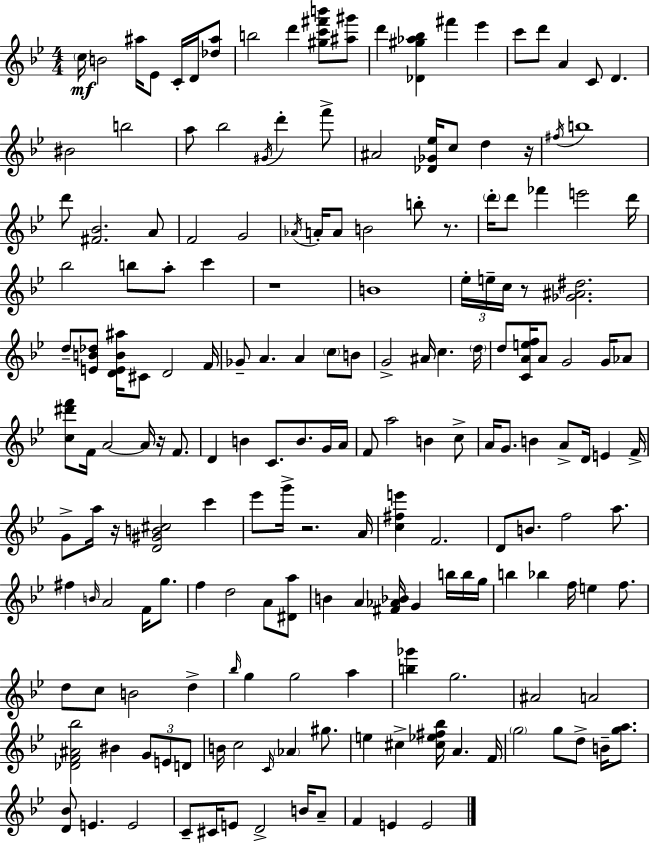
C5/s B4/h A#5/s Eb4/e C4/s D4/s [Db5,A#5]/e B5/h D6/q [G#5,C6,F#6,B6]/e [A#5,G#6]/e D6/q [Db4,G#5,Ab5,Bb5]/q F#6/q Eb6/q C6/e D6/e A4/q C4/e D4/q. B#4/h B5/h A5/e Bb5/h {G#4/s} D6/q F6/e A#4/h [Db4,Gb4,Eb5]/s C5/e D5/q R/s {F#5/s} B5/w D6/e [F#4,Bb4]/h. A4/e F4/h G4/h {Ab4/s} A4/s A4/e B4/h B5/e R/e. D6/s D6/e Fb6/q E6/h D6/s Bb5/h B5/e A5/e C6/q R/w B4/w 3(Eb5/s E5/s C5/s) R/e [Gb4,A#4,D#5]/h. D5/e [E4,B4,Db5]/e [D4,E4,B4,A#5]/s C#4/e D4/h F4/s Gb4/e A4/q. A4/q C5/e B4/e G4/h A#4/s C5/q. D5/s D5/e [C4,A4,E5,F5]/s A4/e G4/h G4/s Ab4/e [C5,D#6,F6]/e F4/s A4/h A4/s R/s F4/e. D4/q B4/q C4/e. B4/e. G4/s A4/s F4/e A5/h B4/q C5/e A4/s G4/e. B4/q A4/e D4/s E4/q F4/s G4/e A5/s R/s [D4,G#4,B4,C#5]/h C6/q Eb6/e G6/s R/h. A4/s [C5,F#5,E6]/q F4/h. D4/e B4/e. F5/h A5/e. F#5/q {B4/s} A4/h F4/s G5/e. F5/q D5/h A4/e [D#4,A5]/e B4/q A4/q [F#4,Ab4,Bb4]/s G4/q B5/s B5/s G5/s B5/q Bb5/q F5/s E5/q F5/e. D5/e C5/e B4/h D5/q {Bb5/s} G5/q G5/h A5/q [B5,Gb6]/q G5/h. A#4/h A4/h [Db4,F4,A#4,Bb5]/h B#4/q 3(G4/e E4/e D4/e) B4/s C5/h {C4/s} Ab4/q G#5/e. E5/q C#5/q [C#5,Eb5,F#5,Bb5]/s A4/q. F4/s G5/h G5/e D5/e B4/s [G5,A5]/e. [D4,Bb4]/e E4/q. E4/h C4/e C#4/s E4/e D4/h B4/s A4/e F4/q E4/q E4/h